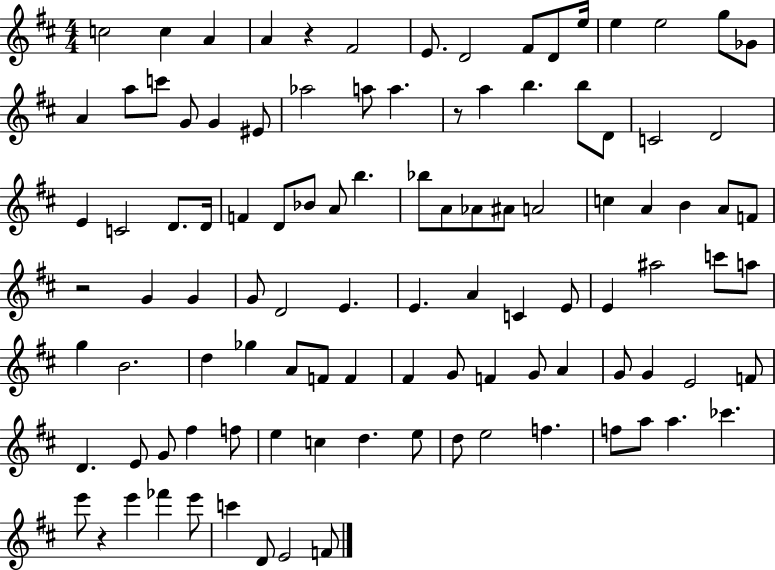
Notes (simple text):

C5/h C5/q A4/q A4/q R/q F#4/h E4/e. D4/h F#4/e D4/e E5/s E5/q E5/h G5/e Gb4/e A4/q A5/e C6/e G4/e G4/q E#4/e Ab5/h A5/e A5/q. R/e A5/q B5/q. B5/e D4/e C4/h D4/h E4/q C4/h D4/e. D4/s F4/q D4/e Bb4/e A4/e B5/q. Bb5/e A4/e Ab4/e A#4/e A4/h C5/q A4/q B4/q A4/e F4/e R/h G4/q G4/q G4/e D4/h E4/q. E4/q. A4/q C4/q E4/e E4/q A#5/h C6/e A5/e G5/q B4/h. D5/q Gb5/q A4/e F4/e F4/q F#4/q G4/e F4/q G4/e A4/q G4/e G4/q E4/h F4/e D4/q. E4/e G4/e F#5/q F5/e E5/q C5/q D5/q. E5/e D5/e E5/h F5/q. F5/e A5/e A5/q. Cb6/q. E6/e R/q E6/q Fb6/q E6/e C6/q D4/e E4/h F4/e